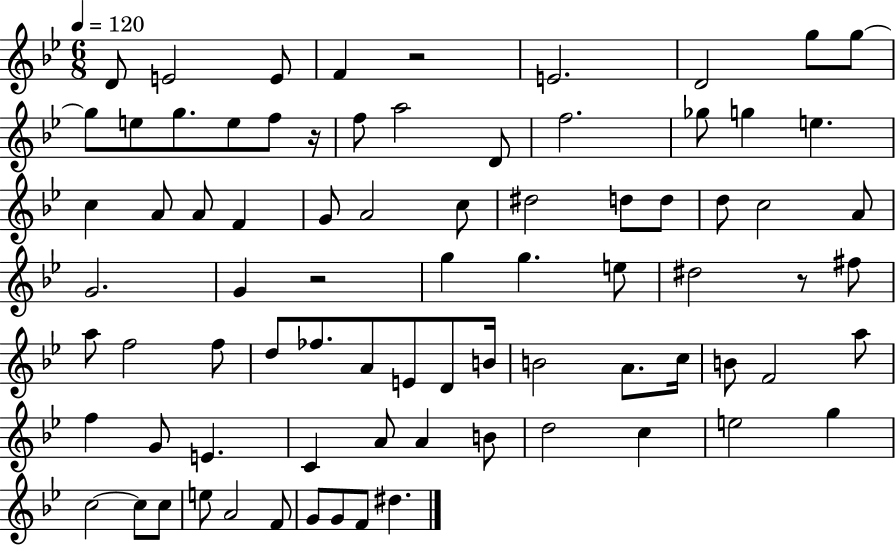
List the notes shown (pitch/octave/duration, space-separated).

D4/e E4/h E4/e F4/q R/h E4/h. D4/h G5/e G5/e G5/e E5/e G5/e. E5/e F5/e R/s F5/e A5/h D4/e F5/h. Gb5/e G5/q E5/q. C5/q A4/e A4/e F4/q G4/e A4/h C5/e D#5/h D5/e D5/e D5/e C5/h A4/e G4/h. G4/q R/h G5/q G5/q. E5/e D#5/h R/e F#5/e A5/e F5/h F5/e D5/e Fb5/e. A4/e E4/e D4/e B4/s B4/h A4/e. C5/s B4/e F4/h A5/e F5/q G4/e E4/q. C4/q A4/e A4/q B4/e D5/h C5/q E5/h G5/q C5/h C5/e C5/e E5/e A4/h F4/e G4/e G4/e F4/e D#5/q.